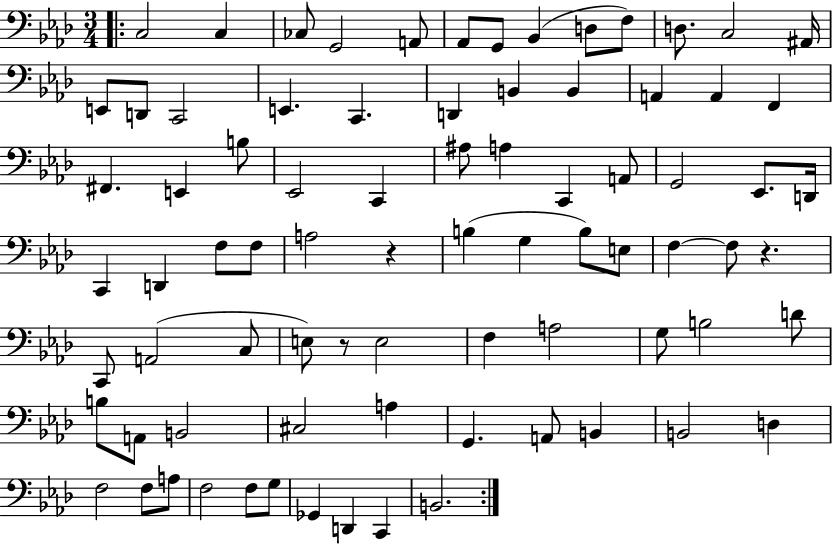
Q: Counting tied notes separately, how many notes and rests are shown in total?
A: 80